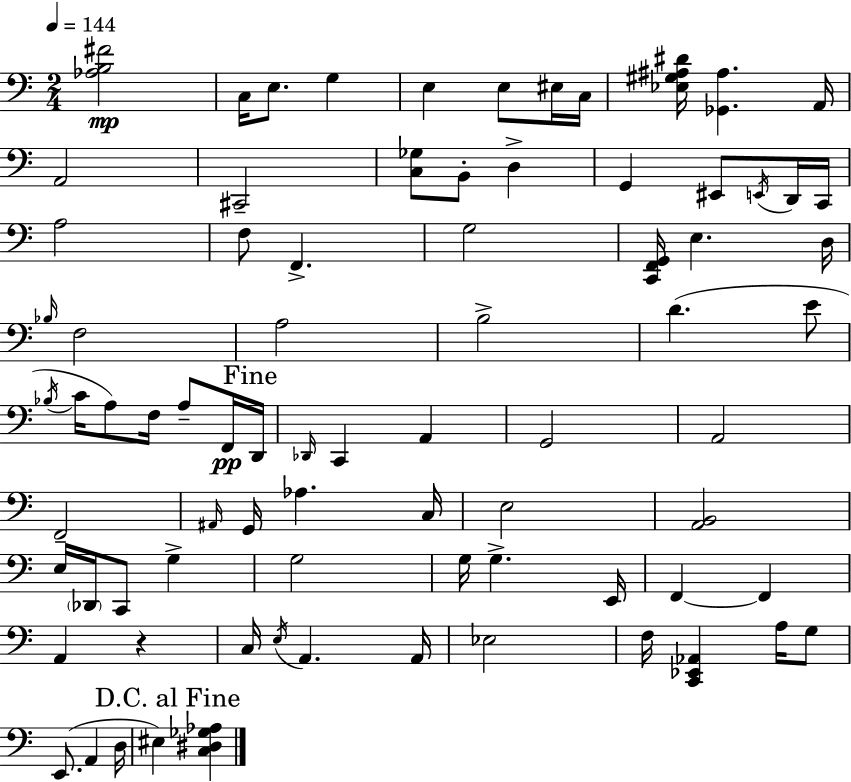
[Ab3,B3,F#4]/h C3/s E3/e. G3/q E3/q E3/e E#3/s C3/s [Eb3,G#3,A#3,D#4]/s [Gb2,A#3]/q. A2/s A2/h C#2/h [C3,Gb3]/e B2/e D3/q G2/q E#2/e {E2/s} D2/s C2/s A3/h F3/e F2/q. G3/h [C2,F2,G2]/s E3/q. D3/s {Bb3/s} F3/h A3/h B3/h D4/q. E4/e {Bb3/s} C4/s A3/e F3/s A3/e F2/s D2/s {Db2/s} C2/q A2/q G2/h A2/h F2/h {A#2/s} G2/s Ab3/q. C3/s E3/h [A2,B2]/h E3/s Db2/s C2/e G3/q G3/h G3/s G3/q. E2/s F2/q F2/q A2/q R/q C3/s {E3/s} A2/q. A2/s Eb3/h F3/s [C2,Eb2,Ab2]/q A3/s G3/e E2/e. A2/q D3/s E#3/q [C3,D#3,Gb3,Ab3]/q